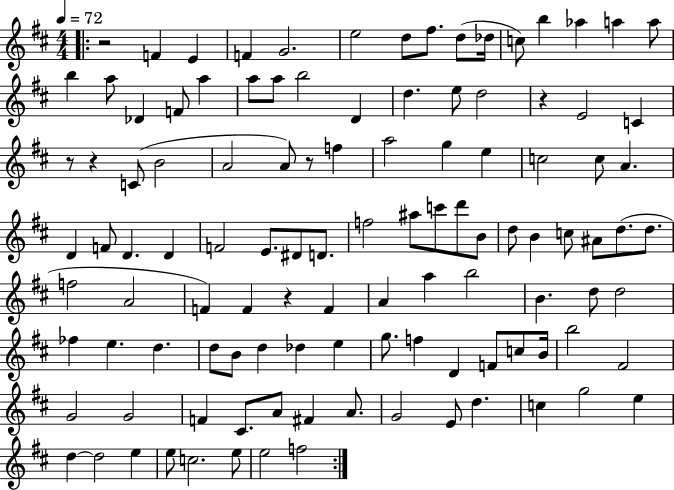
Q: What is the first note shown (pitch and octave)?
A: F4